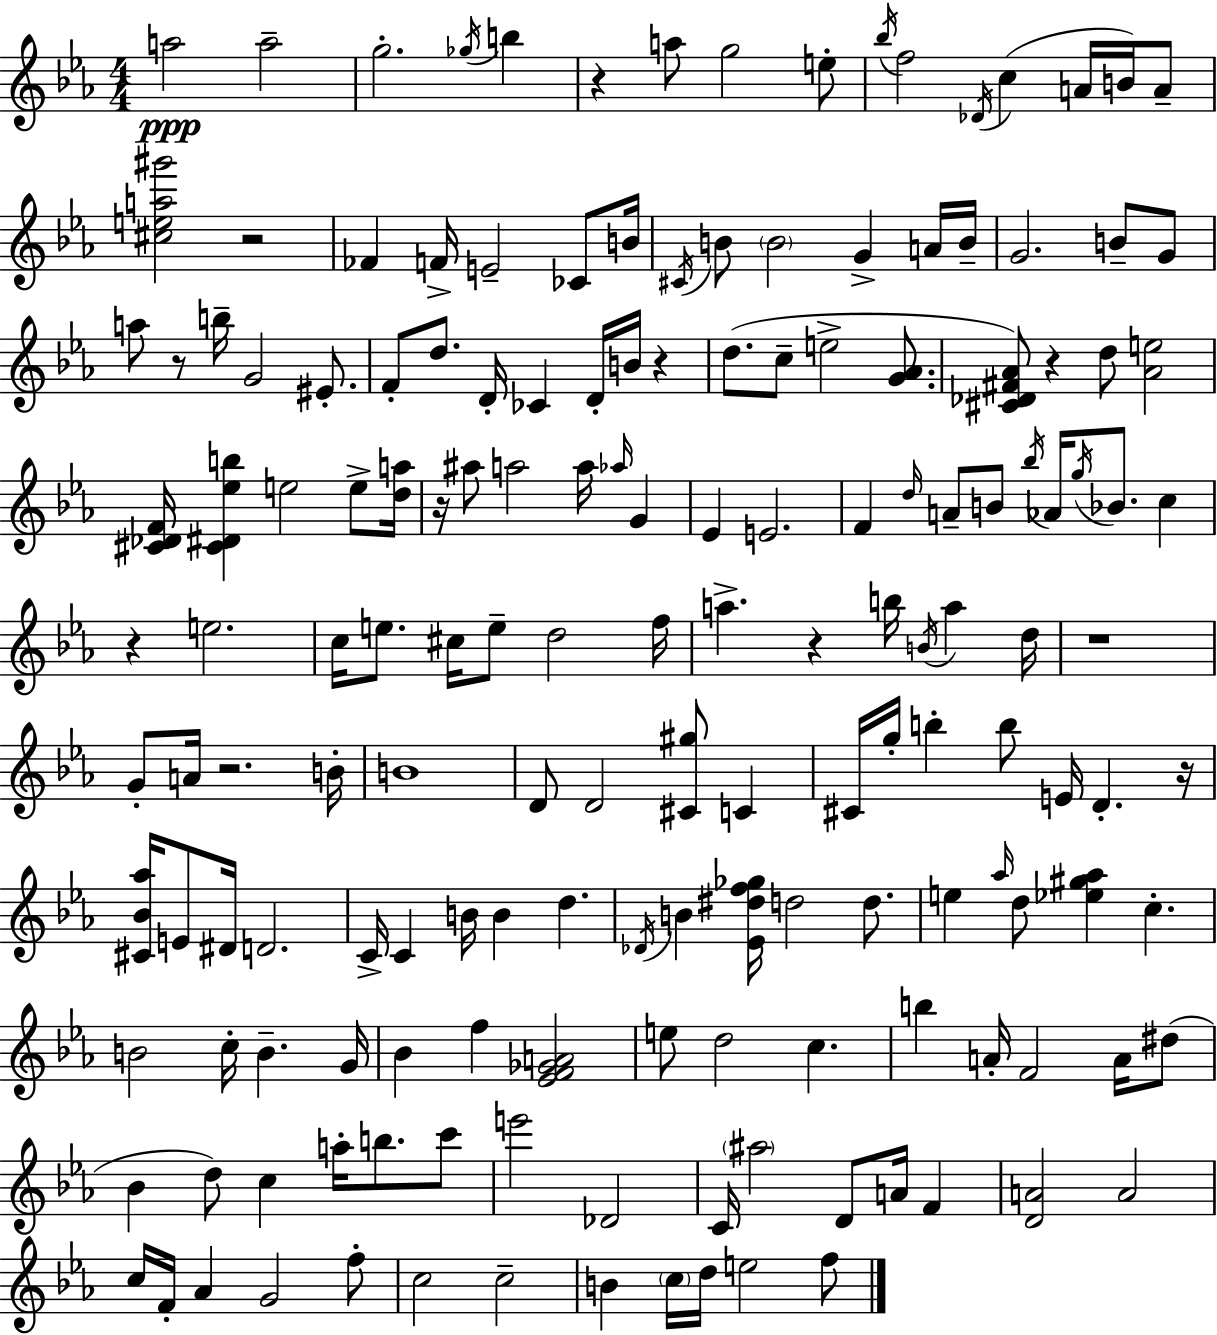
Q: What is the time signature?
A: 4/4